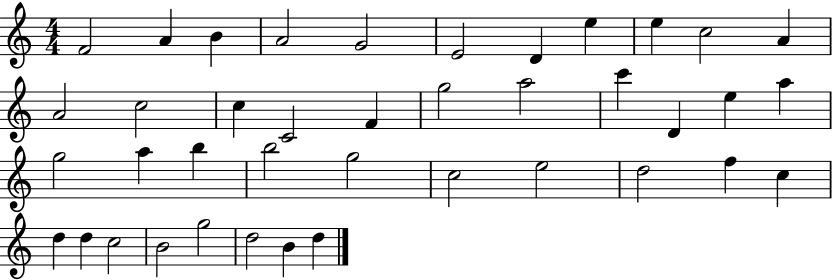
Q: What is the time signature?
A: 4/4